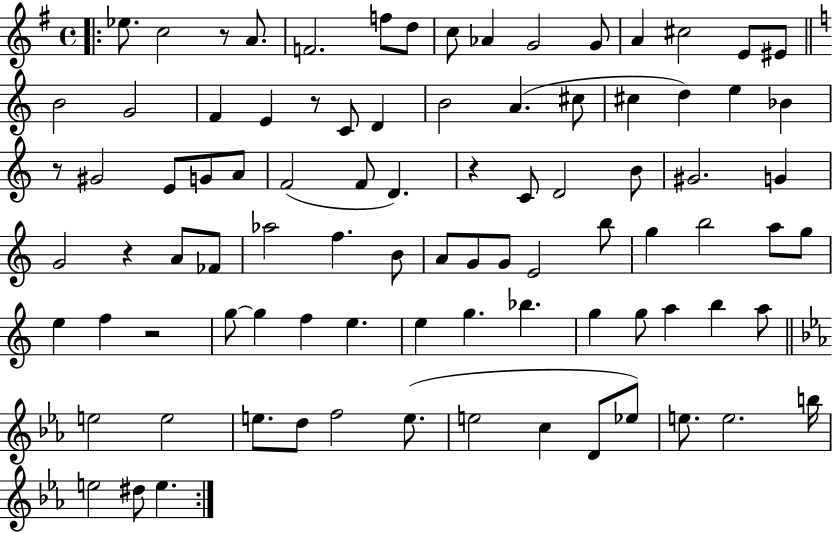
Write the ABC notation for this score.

X:1
T:
M:C
L:1/8
K:G
|: _e3/2 c4 z A3/2 | =F6 =f d | c _A2 G4 G | A2 ^c4 E ^E ||
K:Am
B4 G4 | F2 E2 z C D2 | B4 (A3 ^c | ^c2 d2) e2 _B2 |
z ^G4 E =G A | (F4 F D3) | z2 C D4 B | ^G6 =G2 |
G4 z2 A _F | _a4 f3 B | A G G E4 b | g2 b4 a g |
e2 f2 z4 | g- g2 f2 e3 | e2 g3 _b3 | g2 g a2 b2 a ||
K:Cm
=e4 =e4 | =e3/2 d f4 (=e3/2 | =e4 c2 D _e) | =e3/2 =e6 =b/2 |
=e4 ^d =e3 :|